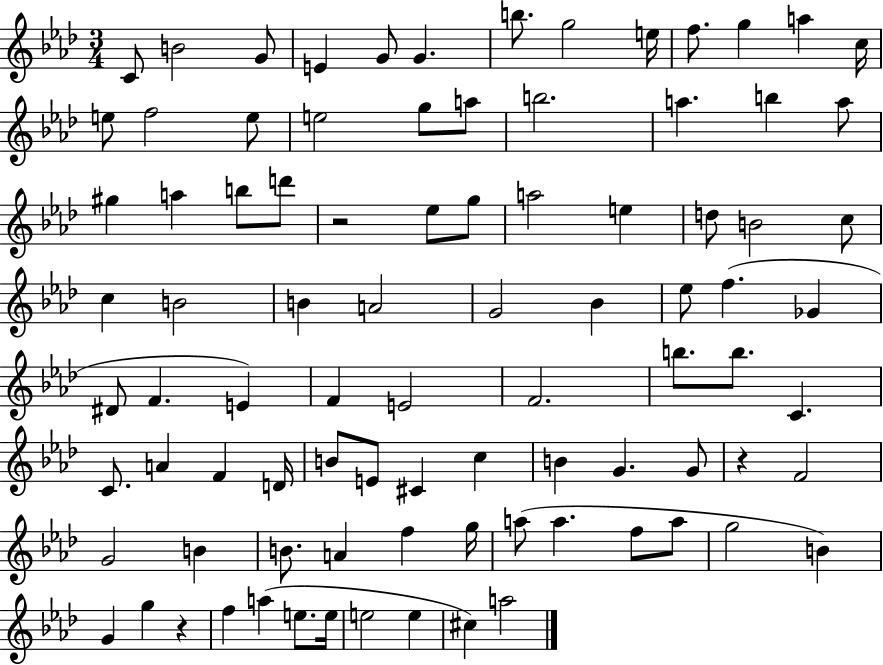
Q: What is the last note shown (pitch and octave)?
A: A5